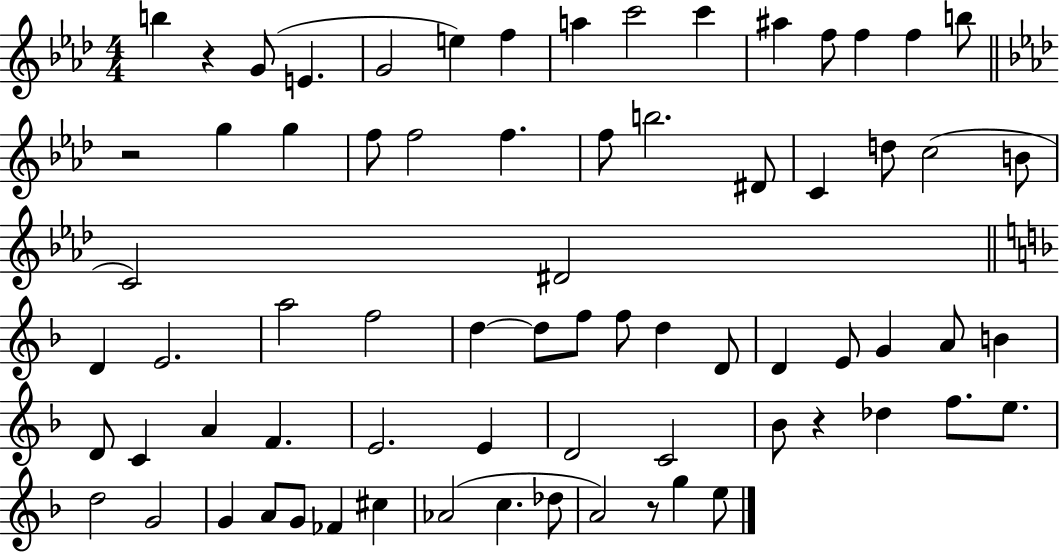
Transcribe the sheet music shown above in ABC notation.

X:1
T:
M:4/4
L:1/8
K:Ab
=b2 z2 (G =E3 | G4 =e2) f2 | =a2 c'4 c'2 | ^a2 f f2 f2 =b ||
K:Ab
z4 g2 g2 | f f4 f3 | f =b6 ^D | C2 =d (c4 =B |
C4) ^D4 ||
K:F
D2 E6 | a4 f4 | d2- d f f d2 D | D2 E G2 A =B2 |
D C2 A2 F3 | E6 E2 | D4 C4 | B z2 _d2 f3/2 e3/2 |
d4 G4 | G2 A G _F2 ^c2 | (_A4 c3 _d | A4) z g2 e |]